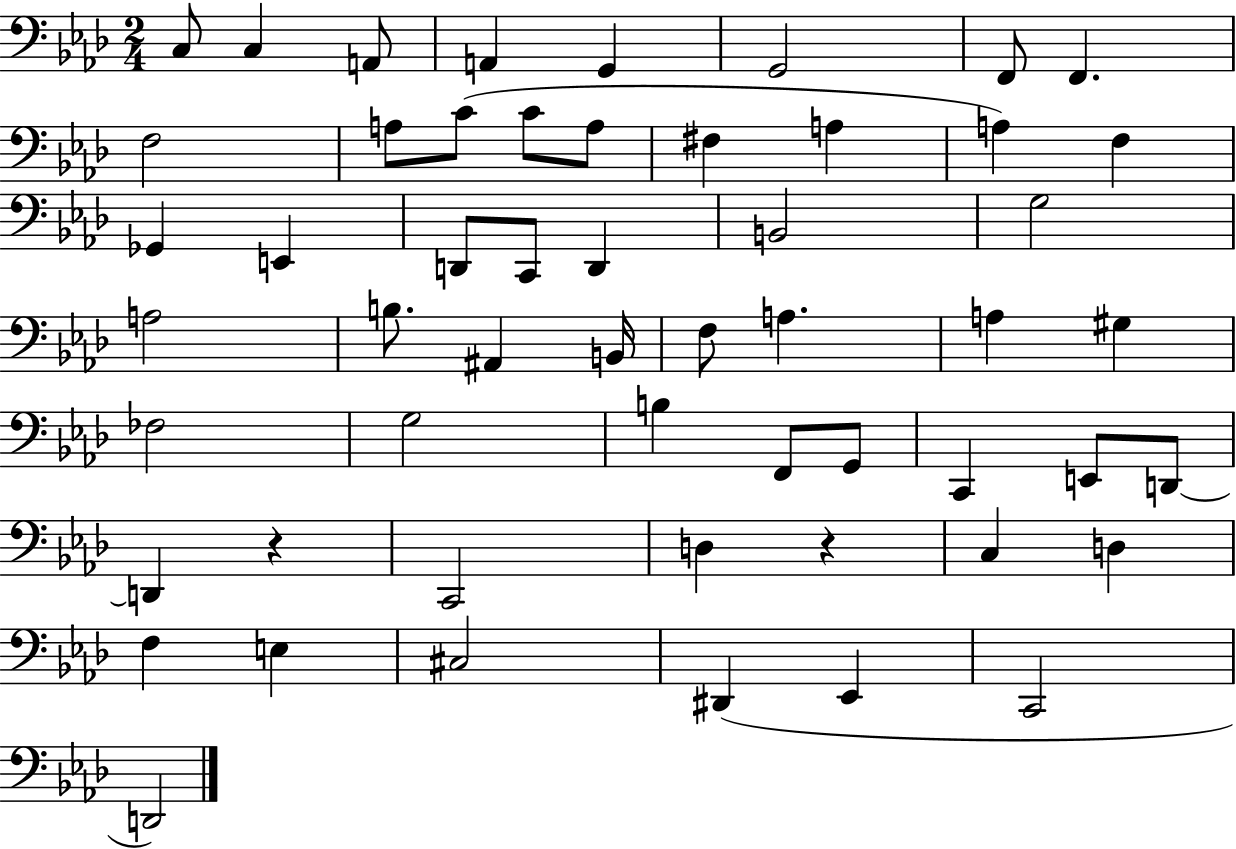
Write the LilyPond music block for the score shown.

{
  \clef bass
  \numericTimeSignature
  \time 2/4
  \key aes \major
  c8 c4 a,8 | a,4 g,4 | g,2 | f,8 f,4. | \break f2 | a8 c'8( c'8 a8 | fis4 a4 | a4) f4 | \break ges,4 e,4 | d,8 c,8 d,4 | b,2 | g2 | \break a2 | b8. ais,4 b,16 | f8 a4. | a4 gis4 | \break fes2 | g2 | b4 f,8 g,8 | c,4 e,8 d,8~ | \break d,4 r4 | c,2 | d4 r4 | c4 d4 | \break f4 e4 | cis2 | dis,4( ees,4 | c,2 | \break d,2) | \bar "|."
}